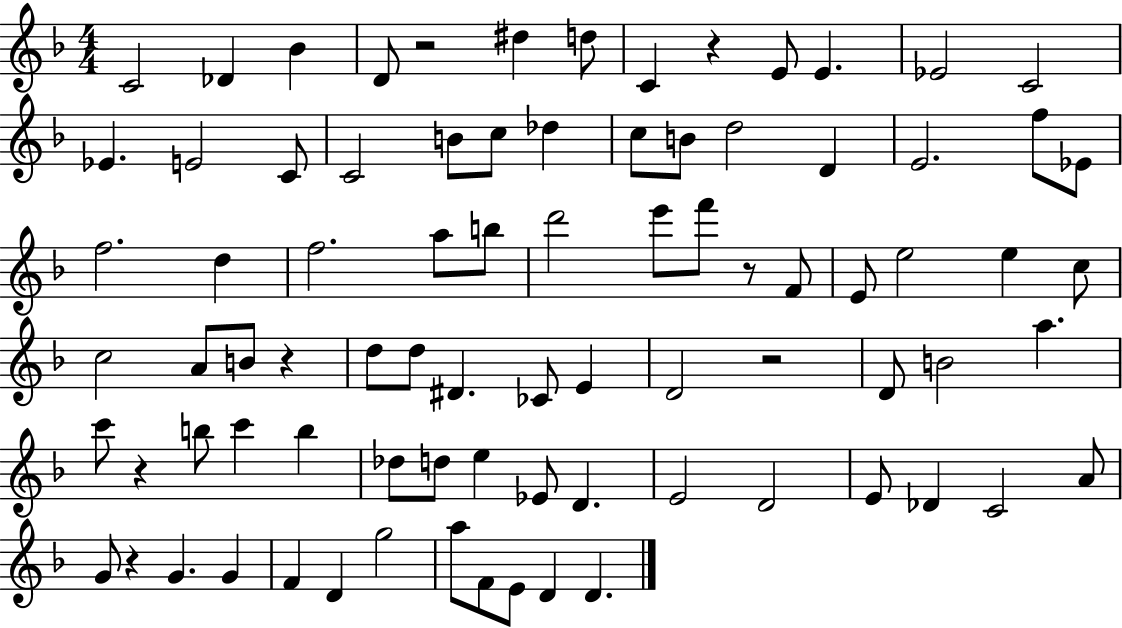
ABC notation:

X:1
T:
M:4/4
L:1/8
K:F
C4 _D2 B2 | D z4 ^d2 =d | C2 z2 E E3 | _E4 C4 |
_E3 =E4 C | C4 =B c _d2 | c =B d4 D2 | E6 f _E |
f6 d2 | f6 a =b | d'4 e' f' z F | E e4 e2 c |
c4 A =B z2 | d d ^D3 _C E2 | D4 z4 | D =B4 a3 |
c' z2 =b c'2 =b2 | _d =d e2 _E =D3 | E4 D4 | E _D2 C4 A |
G z2 G3 G2 | F2 D2 g4 | a F E D2 D3 |]